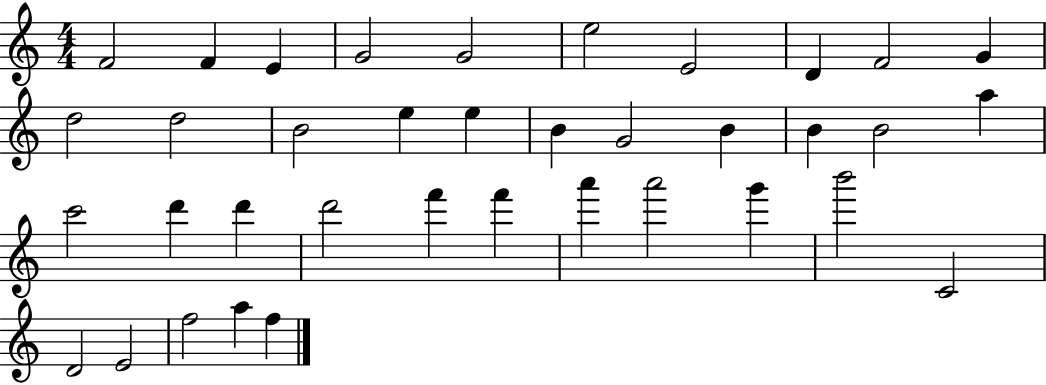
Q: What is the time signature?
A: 4/4